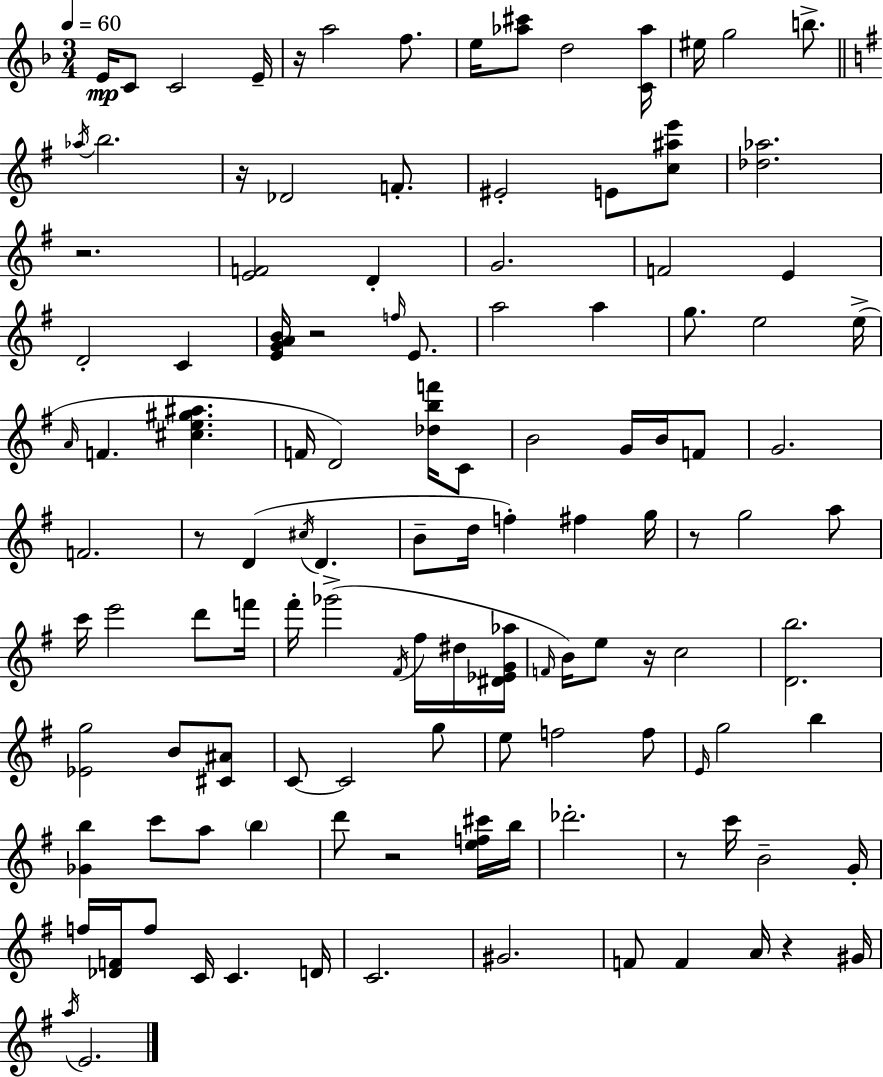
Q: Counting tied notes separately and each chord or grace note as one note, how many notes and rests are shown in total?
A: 121